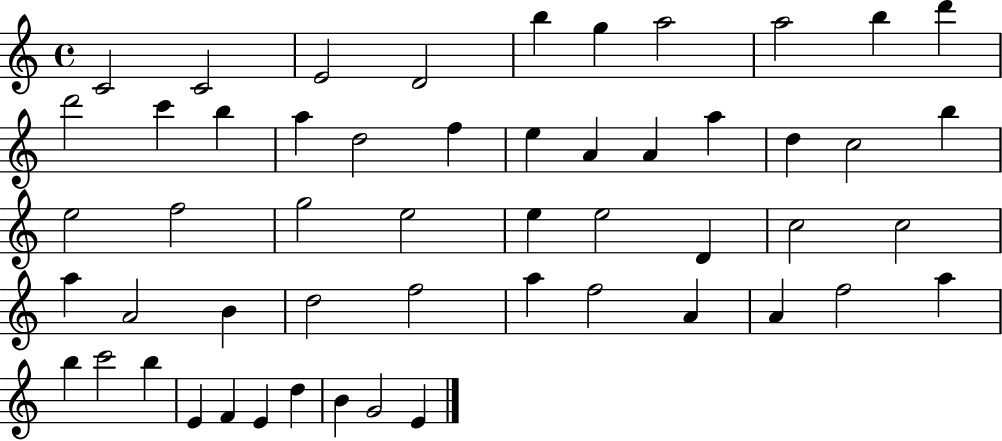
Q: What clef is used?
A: treble